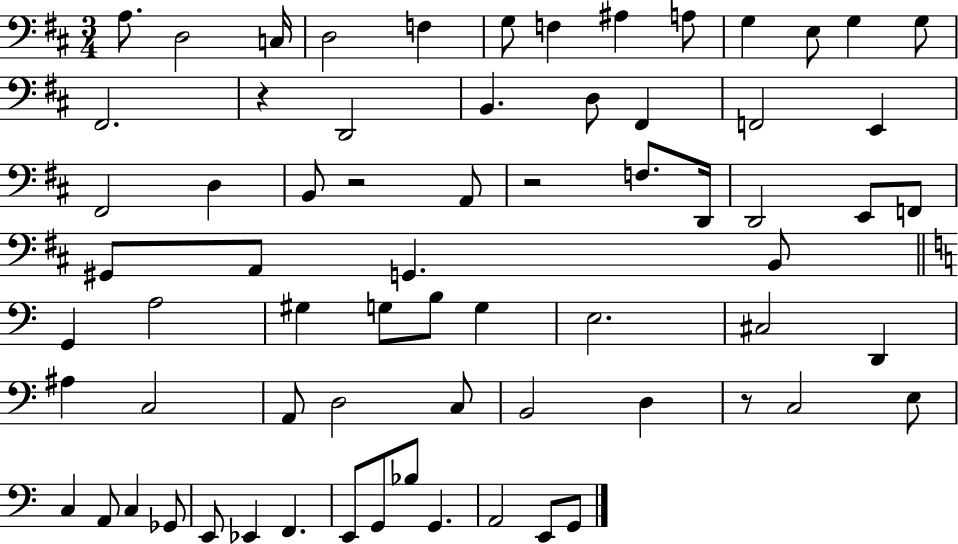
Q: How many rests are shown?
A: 4